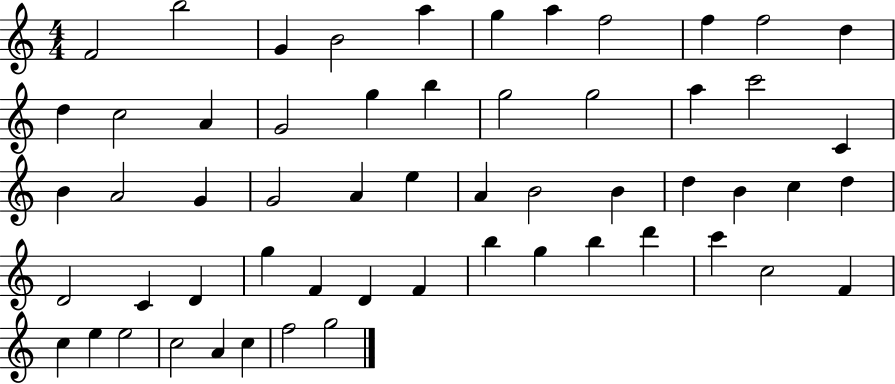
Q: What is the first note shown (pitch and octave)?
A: F4